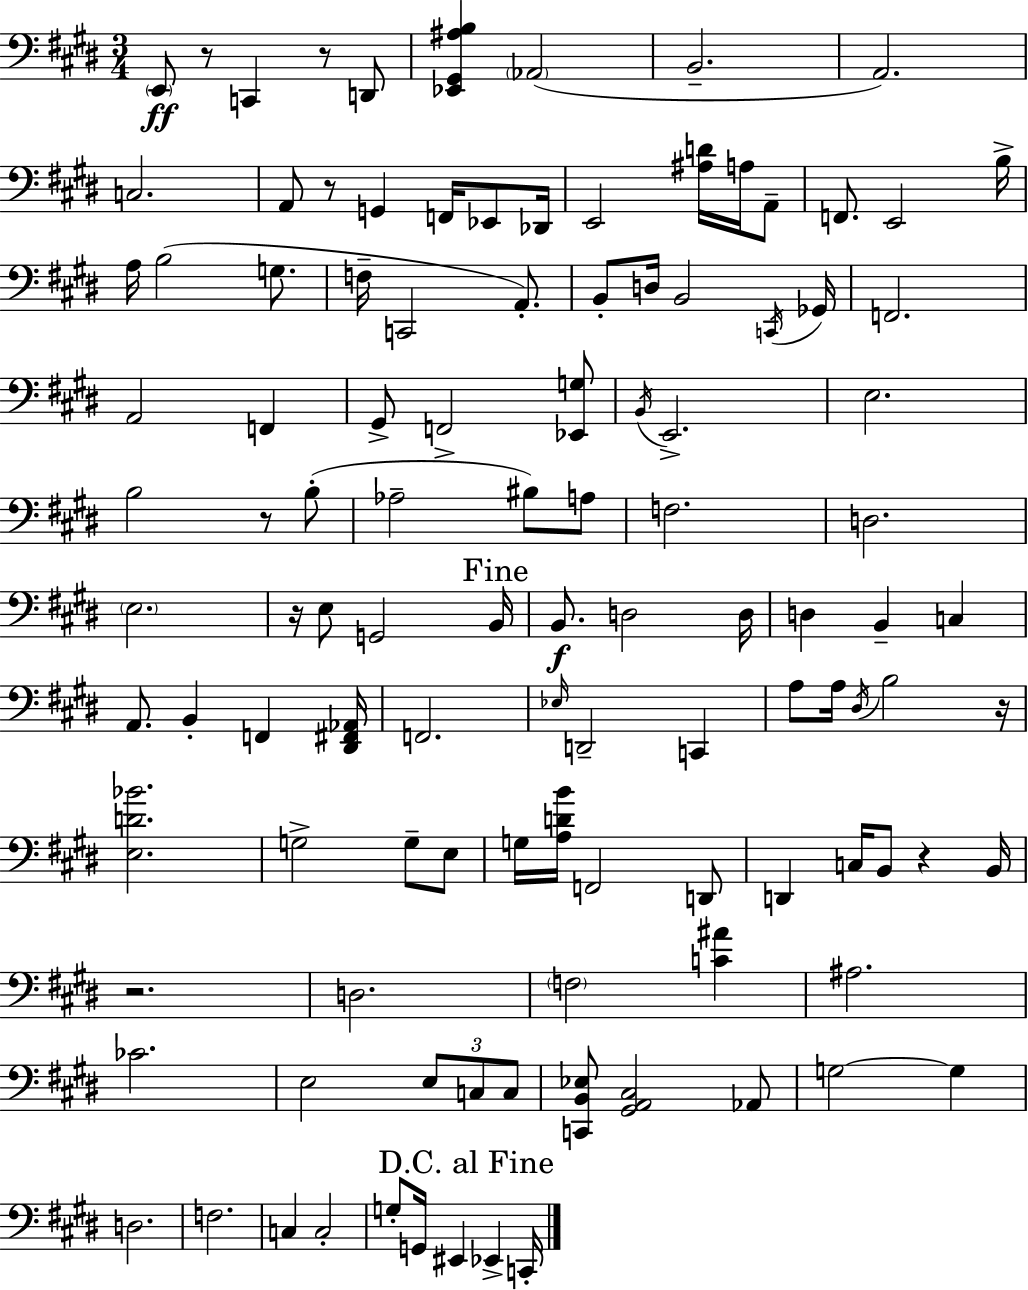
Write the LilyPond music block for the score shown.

{
  \clef bass
  \numericTimeSignature
  \time 3/4
  \key e \major
  \parenthesize e,8\ff r8 c,4 r8 d,8 | <ees, gis, ais b>4 \parenthesize aes,2( | b,2.-- | a,2.) | \break c2. | a,8 r8 g,4 f,16 ees,8 des,16 | e,2 <ais d'>16 a16 a,8-- | f,8. e,2 b16-> | \break a16 b2( g8. | f16-- c,2 a,8.-.) | b,8-. d16 b,2 \acciaccatura { c,16 } ges,16 | f,2. | \break a,2 f,4 | gis,8-> f,2-> <ees, g>8 | \acciaccatura { b,16 } e,2.-> | e2. | \break b2 r8 b8-.( | aes2-- bis8) a8 | f2. | d2. | \break \parenthesize e2. | r16 e8 g,2 b,16 | \once \override Score.RehearsalMark.break-visibility = #begin-of-line-invisible \once \override Score.RehearsalMark.self-alignment-X = #RIGHT \mark "Fine" b,8.\f d2 d16 | d4 b,4-- c4 | \break a,8. b,4-. f,4 <dis, fis, aes,>16 | f,2. | \grace { ees16 } d,2-- c,4 | a8 a16 \acciaccatura { dis16 } b2 r16 | \break <e d' bes'>2. | g2-> g8-- e8 | g16 <a d' b'>16 f,2 d,8 | d,4 c16 b,8 r4 b,16 | \break r2. | d2. | \parenthesize f2 <c' ais'>4 | ais2. | \break ces'2. | e2 \tuplet 3/2 { e8 c8 c8 } | <c, b, ees>8 <gis, a, cis>2 aes,8 | g2~ g4 | \break d2. | f2. | c4 c2-. | g8-. g,16 eis,4 ees,4-> c,16-. | \break \once \override Score.RehearsalMark.break-visibility = #begin-of-line-invisible \once \override Score.RehearsalMark.self-alignment-X = #RIGHT \mark "D.C. al Fine" \bar "|."
}